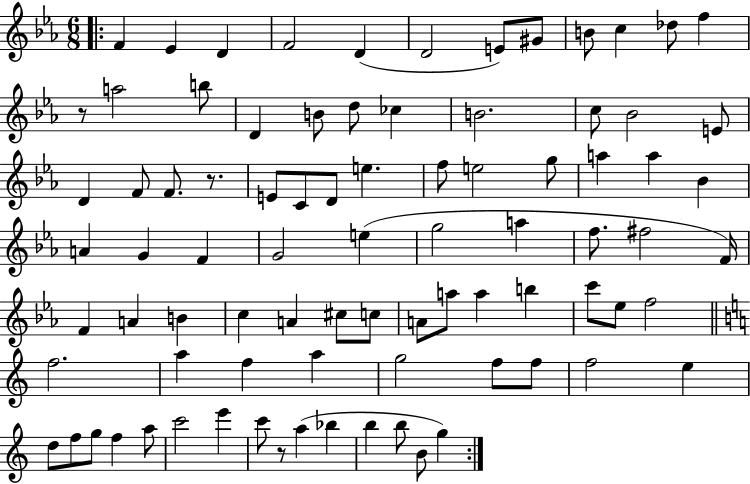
{
  \clef treble
  \numericTimeSignature
  \time 6/8
  \key ees \major
  \repeat volta 2 { \bar ".|:" f'4 ees'4 d'4 | f'2 d'4( | d'2 e'8) gis'8 | b'8 c''4 des''8 f''4 | \break r8 a''2 b''8 | d'4 b'8 d''8 ces''4 | b'2. | c''8 bes'2 e'8 | \break d'4 f'8 f'8. r8. | e'8 c'8 d'8 e''4. | f''8 e''2 g''8 | a''4 a''4 bes'4 | \break a'4 g'4 f'4 | g'2 e''4( | g''2 a''4 | f''8. fis''2 f'16) | \break f'4 a'4 b'4 | c''4 a'4 cis''8 c''8 | a'8 a''8 a''4 b''4 | c'''8 ees''8 f''2 | \break \bar "||" \break \key a \minor f''2. | a''4 f''4 a''4 | g''2 f''8 f''8 | f''2 e''4 | \break d''8 f''8 g''8 f''4 a''8 | c'''2 e'''4 | c'''8 r8 a''4( bes''4 | b''4 b''8 b'8 g''4) | \break }
}